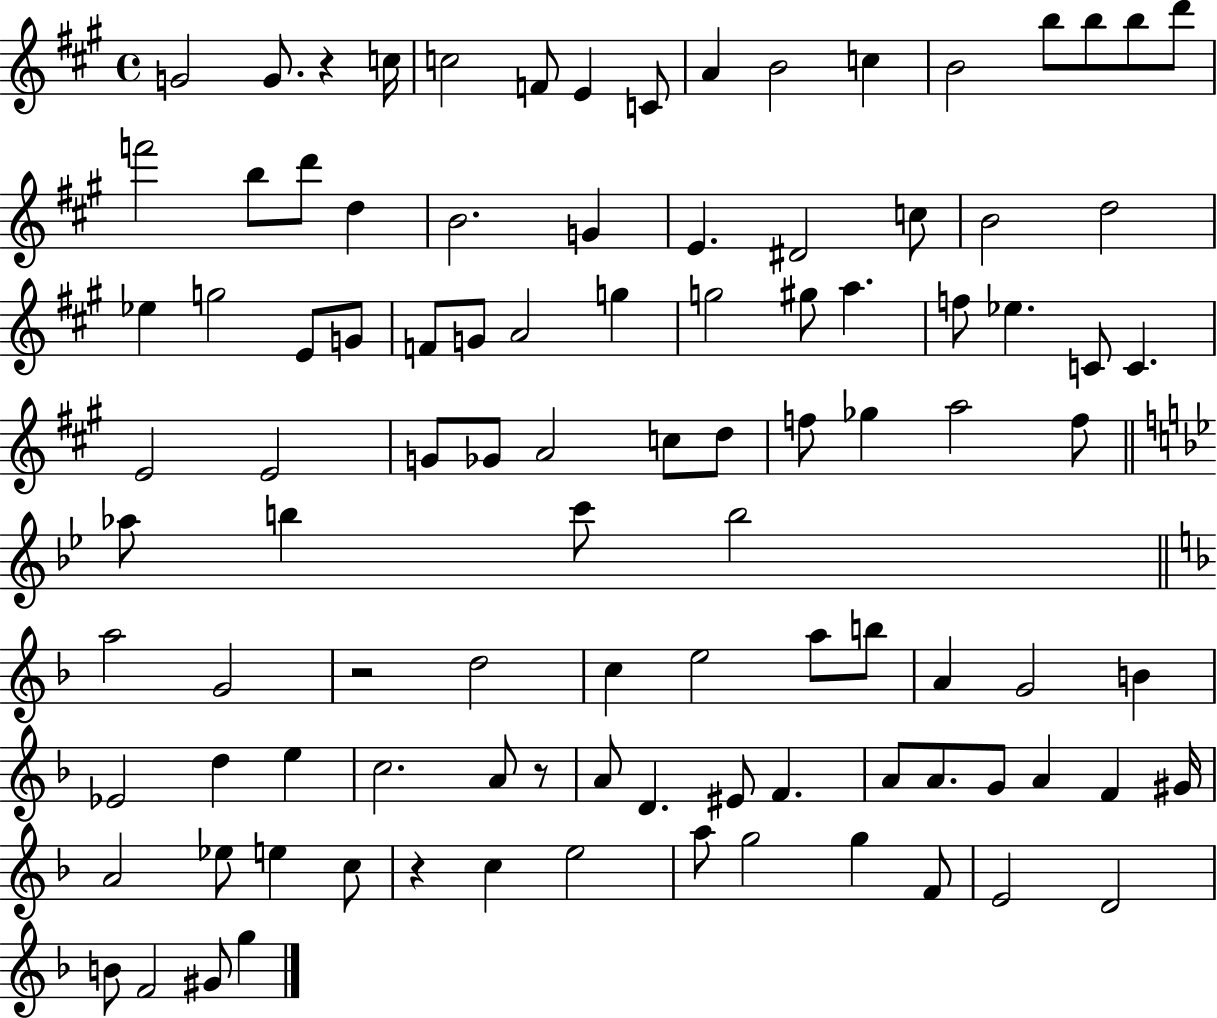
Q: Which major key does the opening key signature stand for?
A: A major